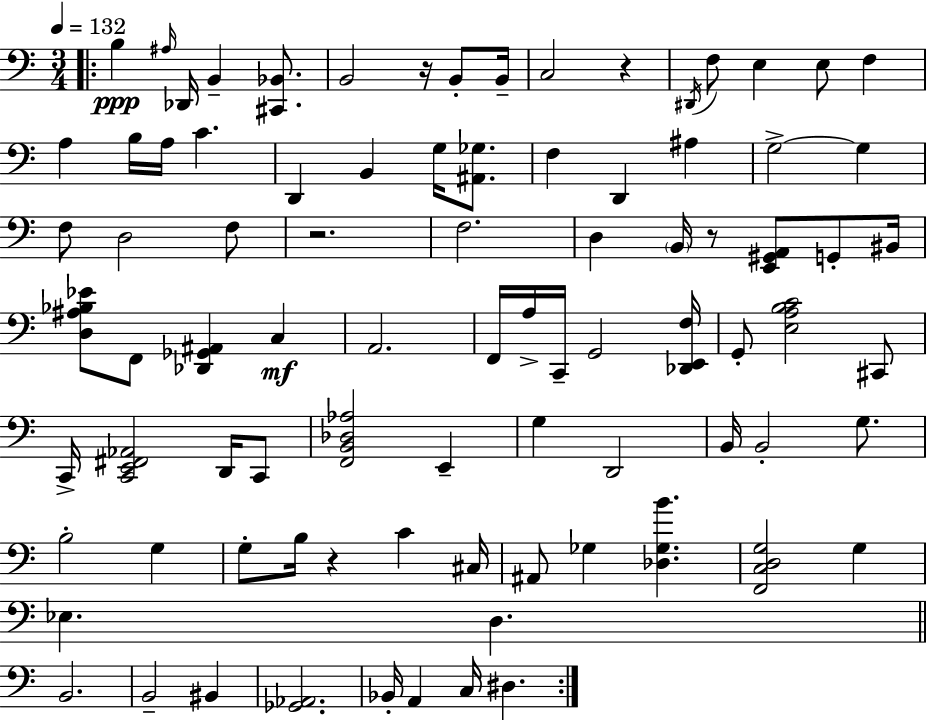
B3/q {A#3/s} Db2/s B2/q [C#2,Bb2]/e. B2/h R/s B2/e B2/s C3/h R/q {D#2/s} F3/e E3/q E3/e F3/q A3/q B3/s A3/s C4/q. D2/q B2/q G3/s [A#2,Gb3]/e. F3/q D2/q A#3/q G3/h G3/q F3/e D3/h F3/e R/h. F3/h. D3/q B2/s R/e [E2,G#2,A2]/e G2/e B#2/s [D3,A#3,Bb3,Eb4]/e F2/e [Db2,Gb2,A#2]/q C3/q A2/h. F2/s A3/s C2/s G2/h [Db2,E2,F3]/s G2/e [E3,A3,B3,C4]/h C#2/e C2/s [C2,E2,F#2,Ab2]/h D2/s C2/e [F2,B2,Db3,Ab3]/h E2/q G3/q D2/h B2/s B2/h G3/e. B3/h G3/q G3/e B3/s R/q C4/q C#3/s A#2/e Gb3/q [Db3,Gb3,B4]/q. [F2,C3,D3,G3]/h G3/q Eb3/q. D3/q. B2/h. B2/h B#2/q [Gb2,Ab2]/h. Bb2/s A2/q C3/s D#3/q.